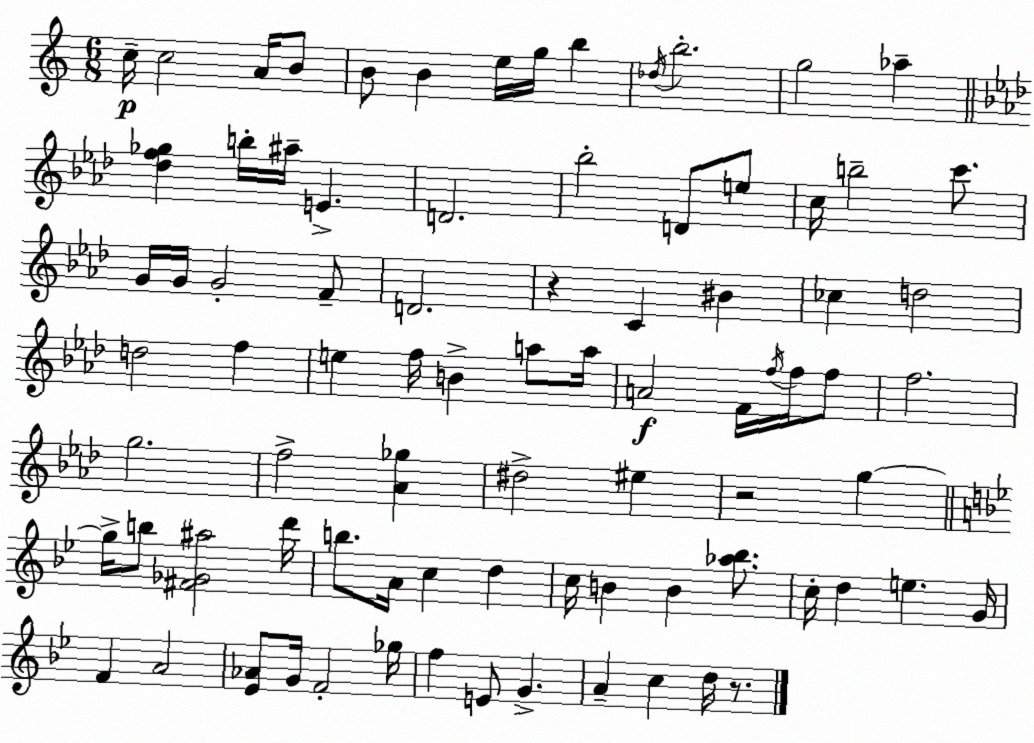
X:1
T:
M:6/8
L:1/8
K:Am
!p!!tenuto!c/2 c4 A/2 B | B B2 e/2 g/2 b2 | {/_d/2} .b6 | g4 !tenuto!_a2 ||
K:Ab
[df_g]2 .=b/2 !tenuto!^a/2 !accent!=E3 | =D6 | .b4 =D =e | c/2 !tenuto!=b4 c'3/2 |
G/2 G/2 .G4 !tenuto!F | =D6 | z2 C2 ^B2 | _c2 =d4 |
=d4 f2 | =e2 f/2 !accent!=B2 =a =a/2 | !f!=A4 F/2 {/f/2} f/2 f | f6 |
g6 | !accent!f4 [A_g]2 | !accent!^d4 ^e2 | z4 g2- ||
K:Gm
!accent!g/2 =b [^F_G^a]4 d'/2 | =b3/2 A/2 c2 d2 | c/2 =B2 =B2 [_a_b]3/2 | .c/2 d2 =e3 G/2 |
F2 A4 | [E_A] G/2 .F4 _g/2 | f2 =E !accent!G3 | !tenuto!A2 c2 d/2 z3/2 |]